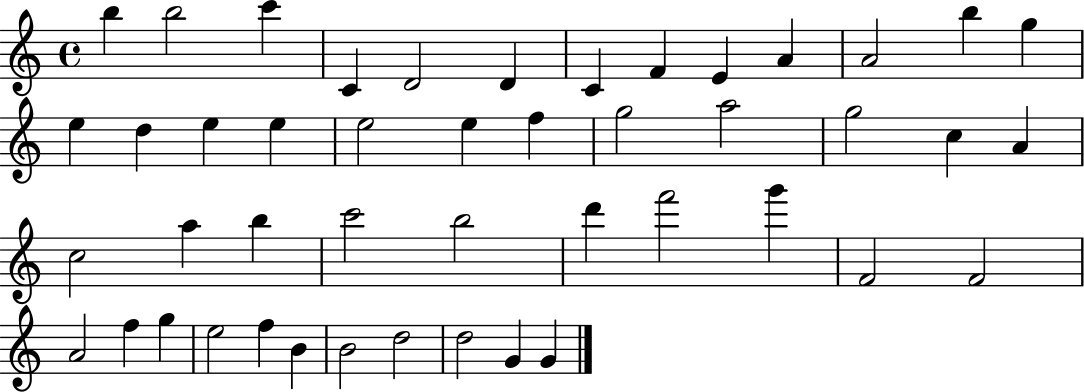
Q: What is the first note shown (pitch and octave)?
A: B5